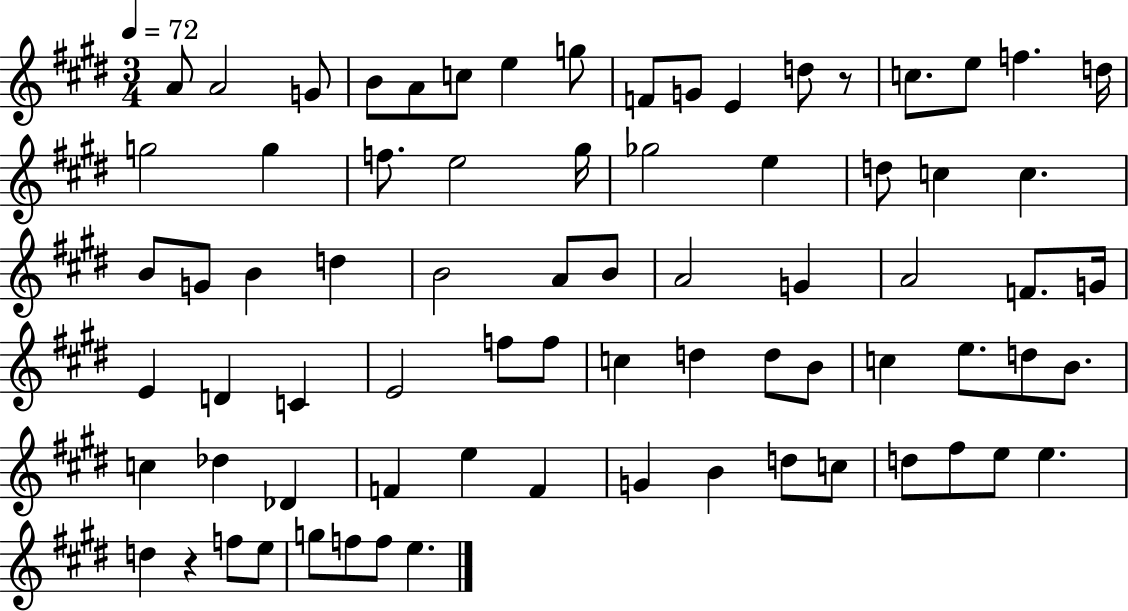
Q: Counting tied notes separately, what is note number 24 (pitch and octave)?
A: D5